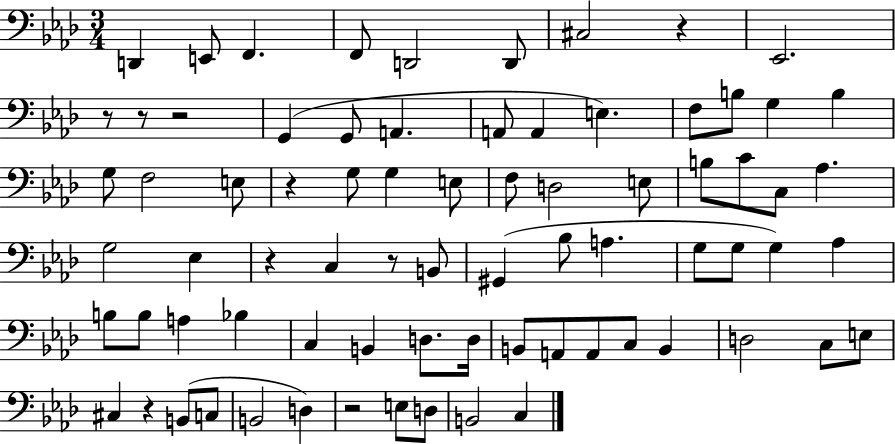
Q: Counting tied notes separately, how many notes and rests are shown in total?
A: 76